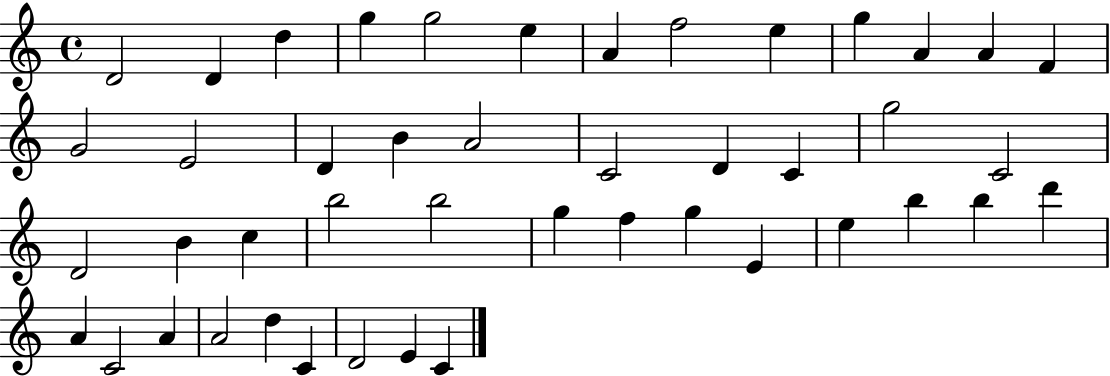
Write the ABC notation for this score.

X:1
T:
M:C
L:1/8
K:C
D4 D2 d2 | g2 g4 e2 | A2 f4 e2 | g2 A2 A2 F2 |
G4 E4 | D2 B2 A4 | C4 D2 C2 | g4 C4 |
D4 B2 c2 | b4 b4 | g2 f2 g2 E2 | e2 b2 b2 d'2 |
A2 C4 A2 | A4 d2 C2 | D4 E2 C2 |]